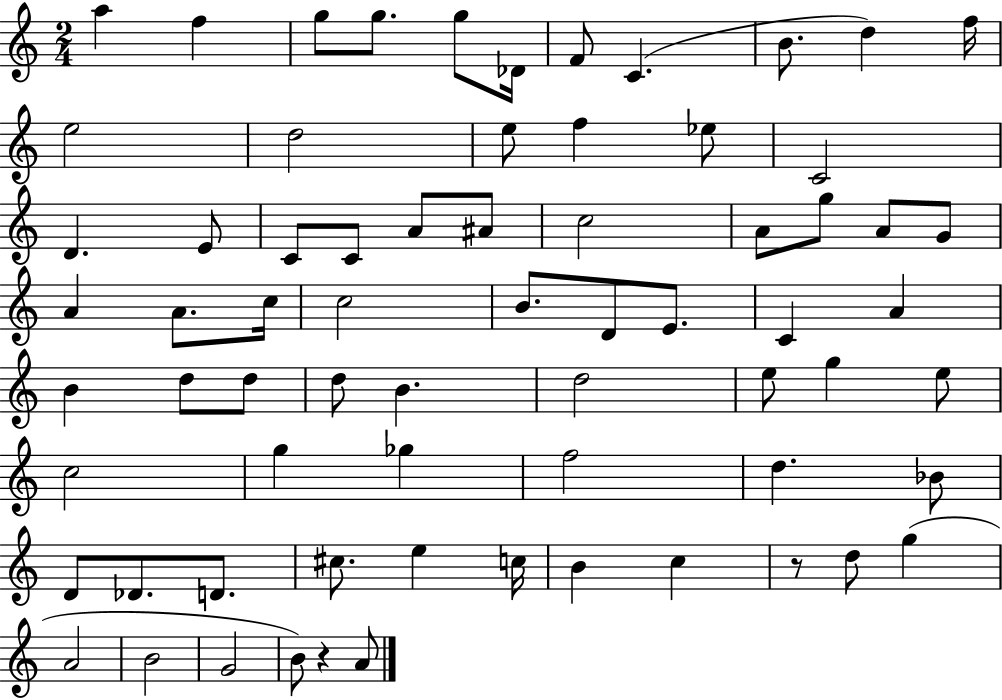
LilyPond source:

{
  \clef treble
  \numericTimeSignature
  \time 2/4
  \key c \major
  a''4 f''4 | g''8 g''8. g''8 des'16 | f'8 c'4.( | b'8. d''4) f''16 | \break e''2 | d''2 | e''8 f''4 ees''8 | c'2 | \break d'4. e'8 | c'8 c'8 a'8 ais'8 | c''2 | a'8 g''8 a'8 g'8 | \break a'4 a'8. c''16 | c''2 | b'8. d'8 e'8. | c'4 a'4 | \break b'4 d''8 d''8 | d''8 b'4. | d''2 | e''8 g''4 e''8 | \break c''2 | g''4 ges''4 | f''2 | d''4. bes'8 | \break d'8 des'8. d'8. | cis''8. e''4 c''16 | b'4 c''4 | r8 d''8 g''4( | \break a'2 | b'2 | g'2 | b'8) r4 a'8 | \break \bar "|."
}